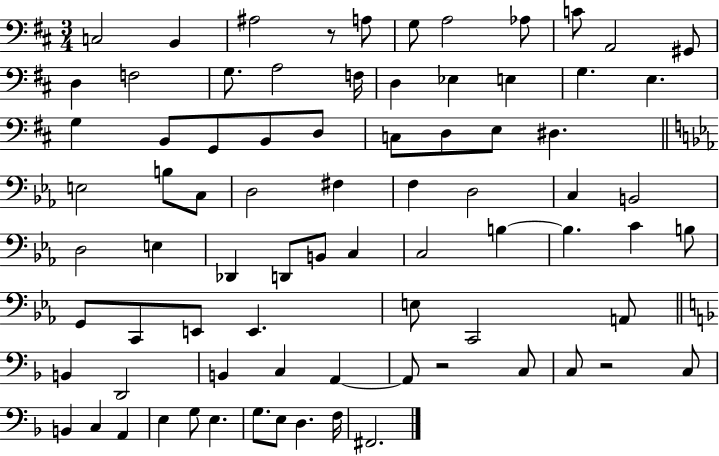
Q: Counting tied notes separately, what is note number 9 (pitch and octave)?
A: A2